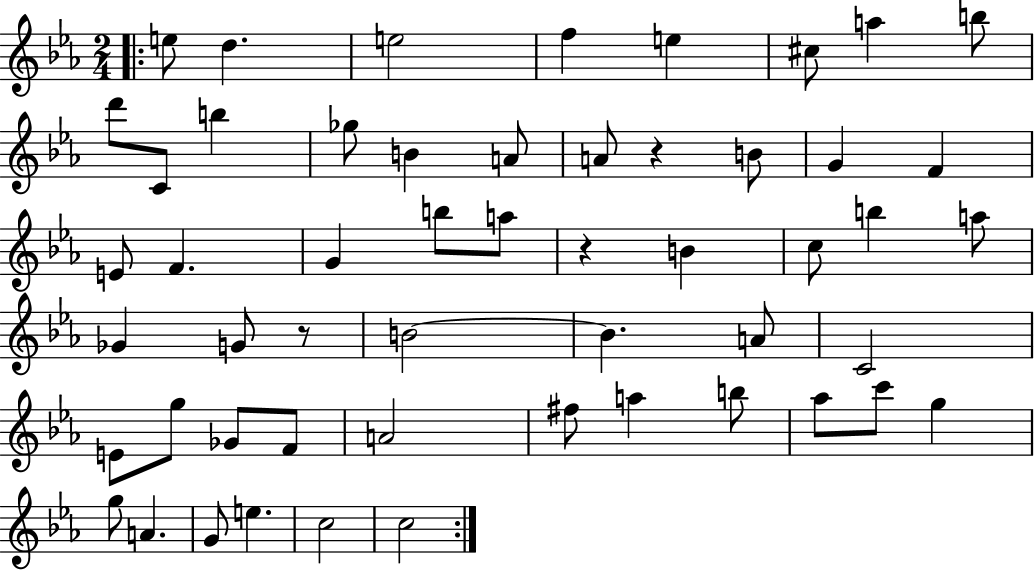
{
  \clef treble
  \numericTimeSignature
  \time 2/4
  \key ees \major
  \repeat volta 2 { \bar ".|:" e''8 d''4. | e''2 | f''4 e''4 | cis''8 a''4 b''8 | \break d'''8 c'8 b''4 | ges''8 b'4 a'8 | a'8 r4 b'8 | g'4 f'4 | \break e'8 f'4. | g'4 b''8 a''8 | r4 b'4 | c''8 b''4 a''8 | \break ges'4 g'8 r8 | b'2~ | b'4. a'8 | c'2 | \break e'8 g''8 ges'8 f'8 | a'2 | fis''8 a''4 b''8 | aes''8 c'''8 g''4 | \break g''8 a'4. | g'8 e''4. | c''2 | c''2 | \break }
}